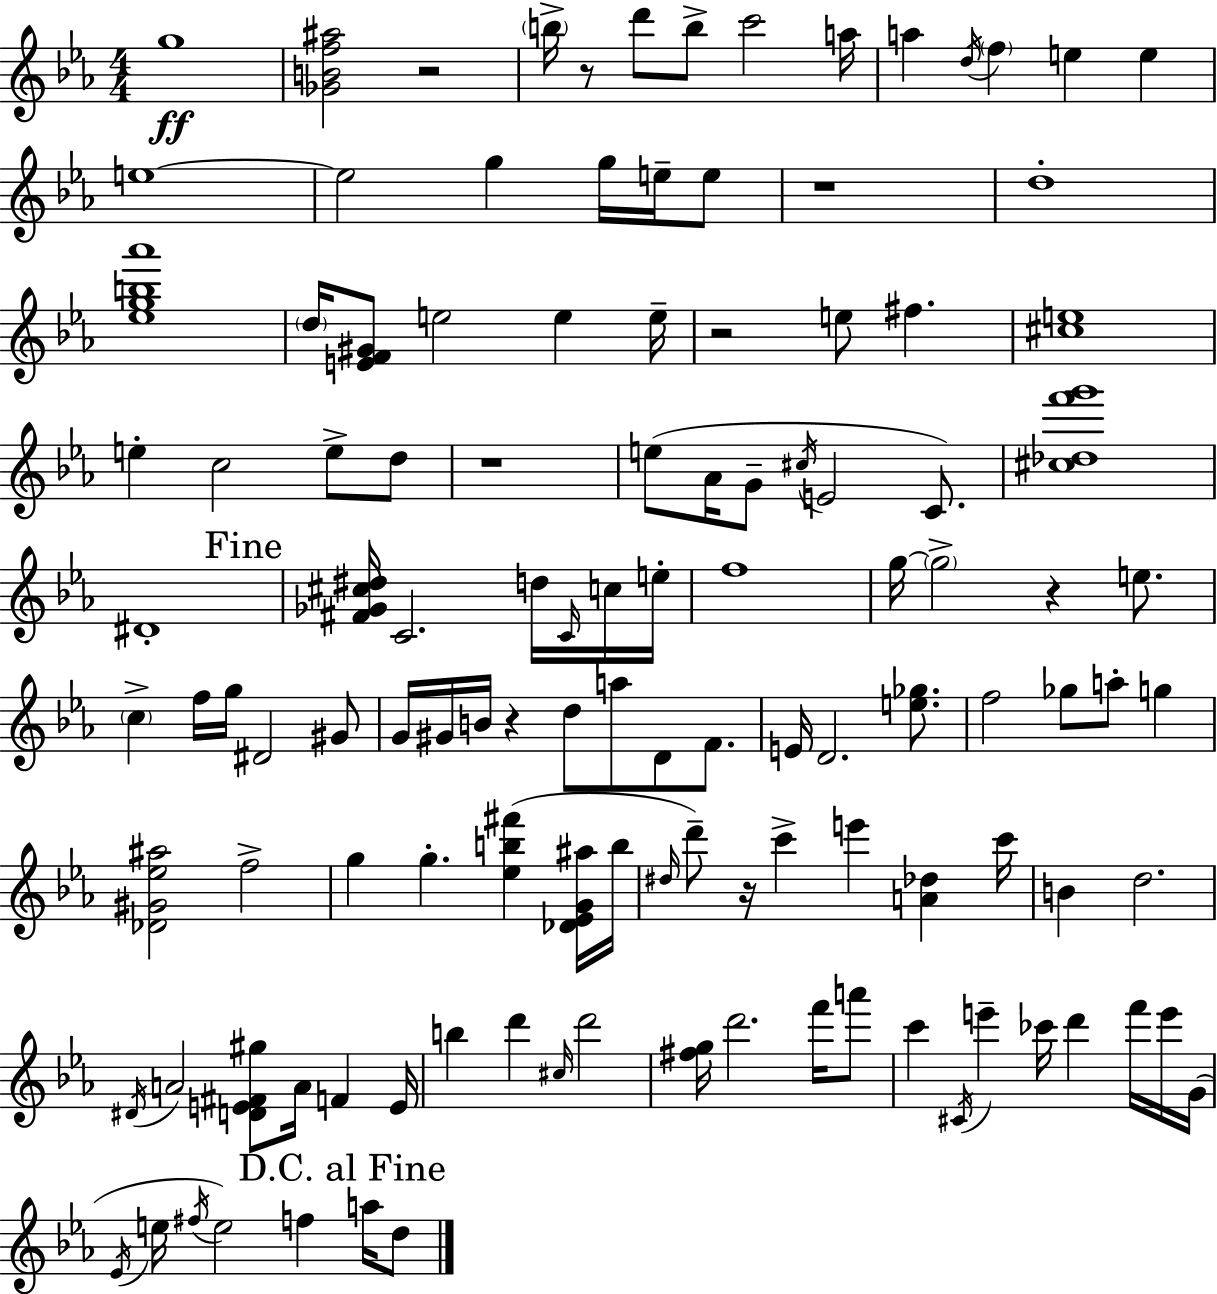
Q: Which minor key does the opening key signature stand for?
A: C minor